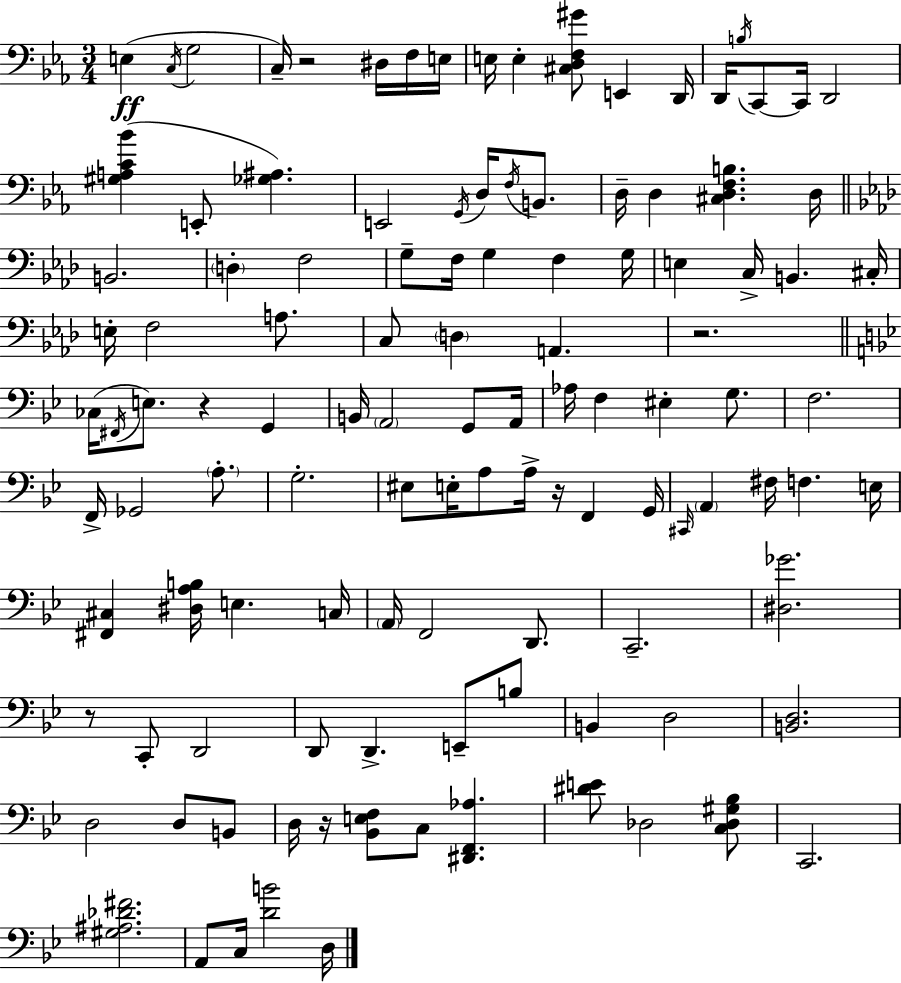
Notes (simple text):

E3/q {C3/s} G3/h C3/s R/h D#3/s F3/s E3/s E3/s E3/q [C#3,D3,F3,G#4]/e E2/q D2/s D2/s {B3/s} C2/e C2/s D2/h [G#3,A3,C4,Bb4]/q E2/e [Gb3,A#3]/q. E2/h {G2/s} D3/s {F3/s} B2/e. D3/s D3/q [C#3,D3,F3,B3]/q. D3/s B2/h. D3/q F3/h G3/e F3/s G3/q F3/q G3/s E3/q C3/s B2/q. C#3/s E3/s F3/h A3/e. C3/e D3/q A2/q. R/h. Cb3/s {F#2/s} E3/e. R/q G2/q B2/s A2/h G2/e A2/s Ab3/s F3/q E#3/q G3/e. F3/h. F2/s Gb2/h A3/e. G3/h. E#3/e E3/s A3/e A3/s R/s F2/q G2/s {C#2/s} A2/q F#3/s F3/q. E3/s [F#2,C#3]/q [D#3,A3,B3]/s E3/q. C3/s A2/s F2/h D2/e. C2/h. [D#3,Gb4]/h. R/e C2/e D2/h D2/e D2/q. E2/e B3/e B2/q D3/h [B2,D3]/h. D3/h D3/e B2/e D3/s R/s [Bb2,E3,F3]/e C3/e [D#2,F2,Ab3]/q. [D#4,E4]/e Db3/h [C3,Db3,G#3,Bb3]/e C2/h. [G#3,A#3,Db4,F#4]/h. A2/e C3/s [D4,B4]/h D3/s